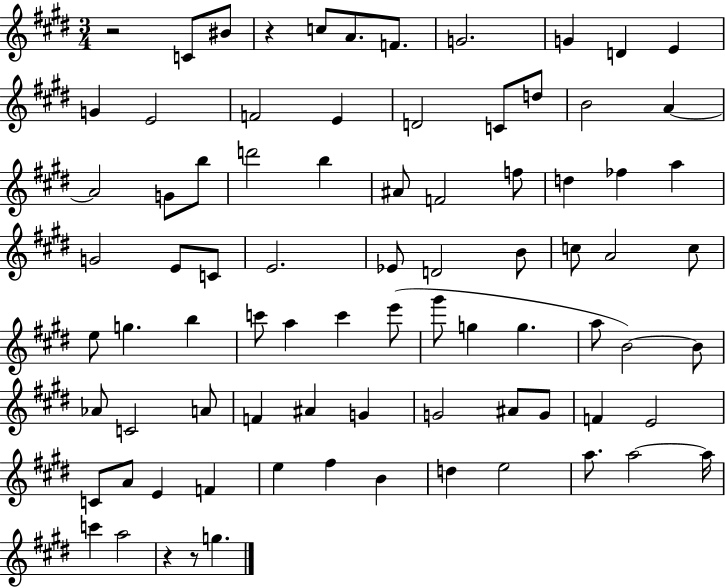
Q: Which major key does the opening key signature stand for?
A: E major